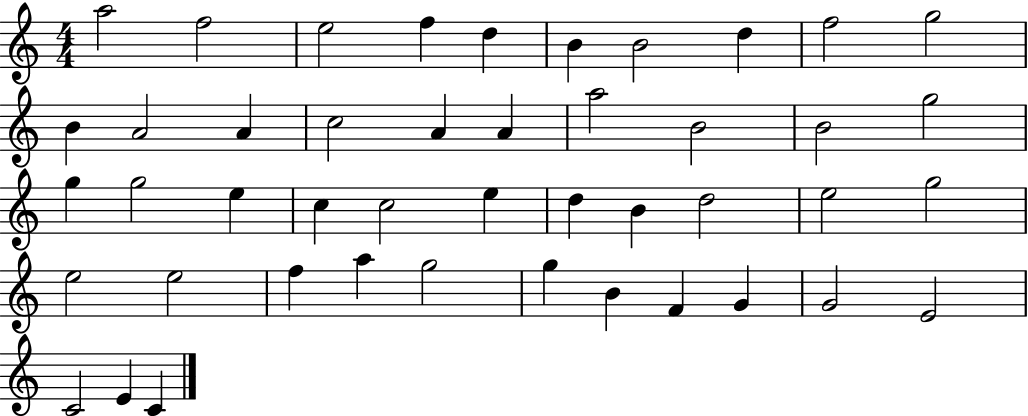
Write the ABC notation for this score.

X:1
T:
M:4/4
L:1/8
K:C
a4 f4 | e4 f2 d2 | B2 B4 d2 | f4 g4 |
B2 A4 A2 | c4 A2 A2 | a4 B4 | B4 g4 |
g2 g4 e2 | c2 c4 e2 | d2 B2 d4 | e4 g4 |
e4 e4 | f2 a2 g4 | g2 B2 F2 G2 | G4 E4 |
C4 E2 C2 |]